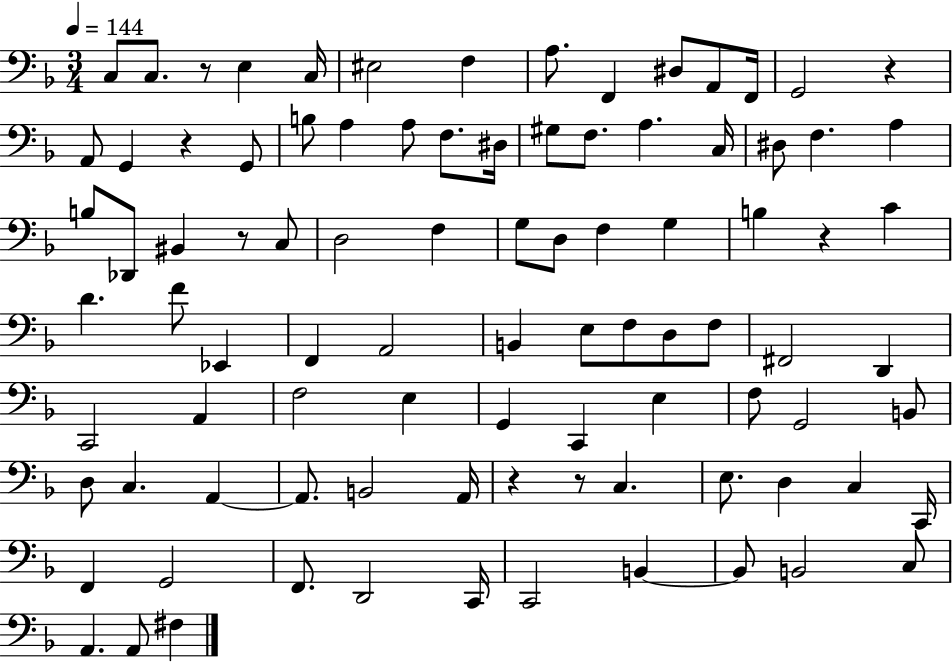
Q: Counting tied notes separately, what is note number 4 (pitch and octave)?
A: C3